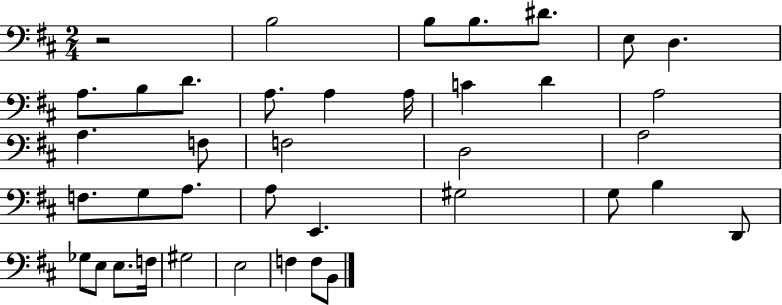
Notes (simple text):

R/h B3/h B3/e B3/e. D#4/e. E3/e D3/q. A3/e. B3/e D4/e. A3/e. A3/q A3/s C4/q D4/q A3/h A3/q. F3/e F3/h D3/h A3/h F3/e. G3/e A3/e. A3/e E2/q. G#3/h G3/e B3/q D2/e Gb3/e E3/e E3/e. F3/s G#3/h E3/h F3/q F3/e B2/e